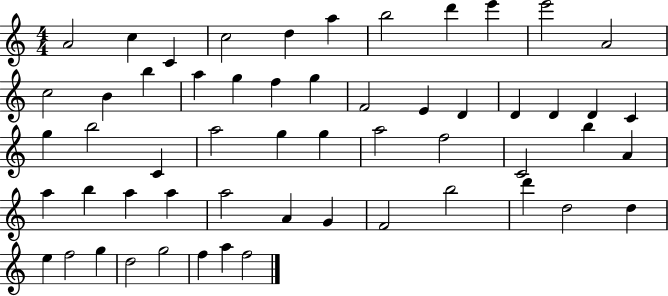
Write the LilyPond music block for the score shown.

{
  \clef treble
  \numericTimeSignature
  \time 4/4
  \key c \major
  a'2 c''4 c'4 | c''2 d''4 a''4 | b''2 d'''4 e'''4 | e'''2 a'2 | \break c''2 b'4 b''4 | a''4 g''4 f''4 g''4 | f'2 e'4 d'4 | d'4 d'4 d'4 c'4 | \break g''4 b''2 c'4 | a''2 g''4 g''4 | a''2 f''2 | c'2 b''4 a'4 | \break a''4 b''4 a''4 a''4 | a''2 a'4 g'4 | f'2 b''2 | d'''4 d''2 d''4 | \break e''4 f''2 g''4 | d''2 g''2 | f''4 a''4 f''2 | \bar "|."
}